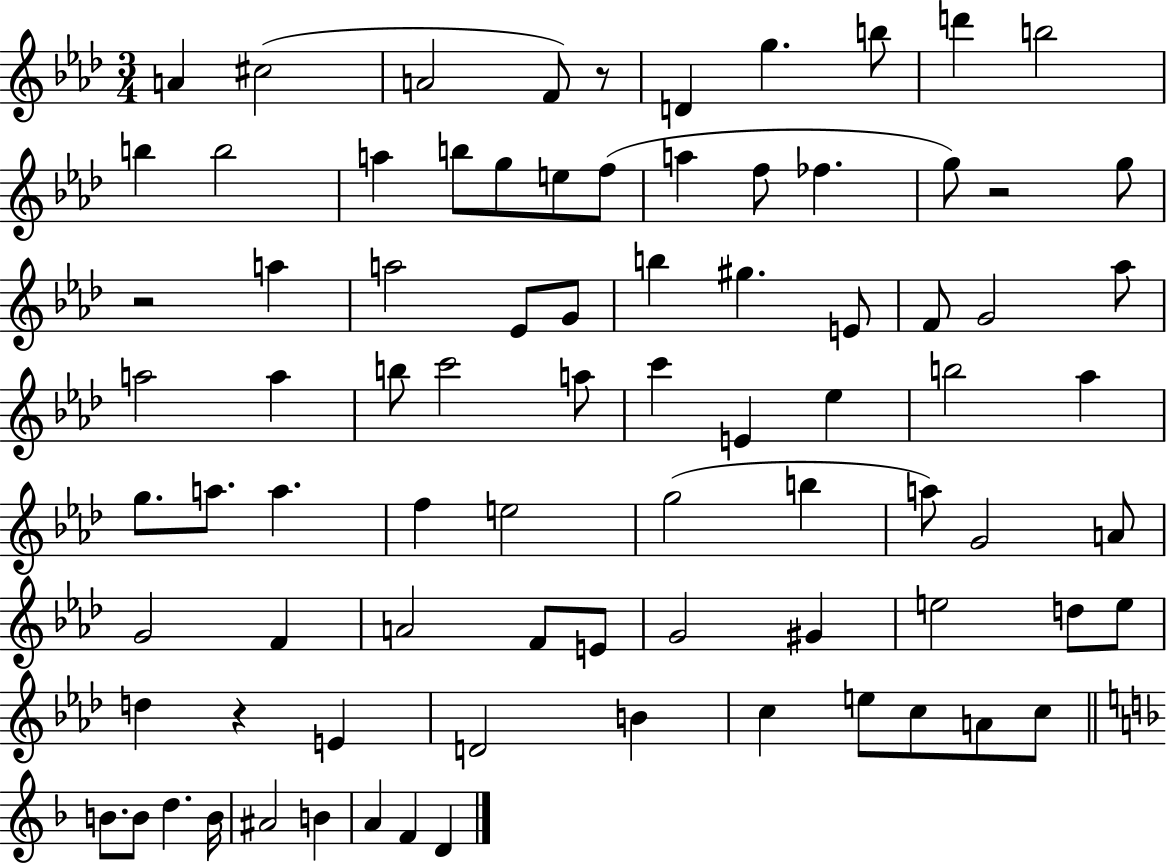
{
  \clef treble
  \numericTimeSignature
  \time 3/4
  \key aes \major
  a'4 cis''2( | a'2 f'8) r8 | d'4 g''4. b''8 | d'''4 b''2 | \break b''4 b''2 | a''4 b''8 g''8 e''8 f''8( | a''4 f''8 fes''4. | g''8) r2 g''8 | \break r2 a''4 | a''2 ees'8 g'8 | b''4 gis''4. e'8 | f'8 g'2 aes''8 | \break a''2 a''4 | b''8 c'''2 a''8 | c'''4 e'4 ees''4 | b''2 aes''4 | \break g''8. a''8. a''4. | f''4 e''2 | g''2( b''4 | a''8) g'2 a'8 | \break g'2 f'4 | a'2 f'8 e'8 | g'2 gis'4 | e''2 d''8 e''8 | \break d''4 r4 e'4 | d'2 b'4 | c''4 e''8 c''8 a'8 c''8 | \bar "||" \break \key f \major b'8. b'8 d''4. b'16 | ais'2 b'4 | a'4 f'4 d'4 | \bar "|."
}